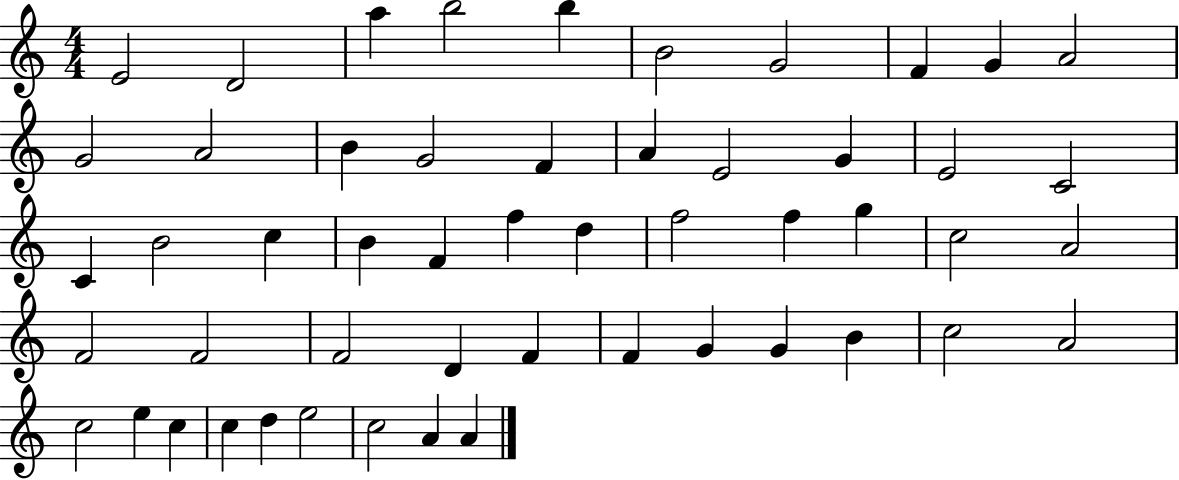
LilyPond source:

{
  \clef treble
  \numericTimeSignature
  \time 4/4
  \key c \major
  e'2 d'2 | a''4 b''2 b''4 | b'2 g'2 | f'4 g'4 a'2 | \break g'2 a'2 | b'4 g'2 f'4 | a'4 e'2 g'4 | e'2 c'2 | \break c'4 b'2 c''4 | b'4 f'4 f''4 d''4 | f''2 f''4 g''4 | c''2 a'2 | \break f'2 f'2 | f'2 d'4 f'4 | f'4 g'4 g'4 b'4 | c''2 a'2 | \break c''2 e''4 c''4 | c''4 d''4 e''2 | c''2 a'4 a'4 | \bar "|."
}